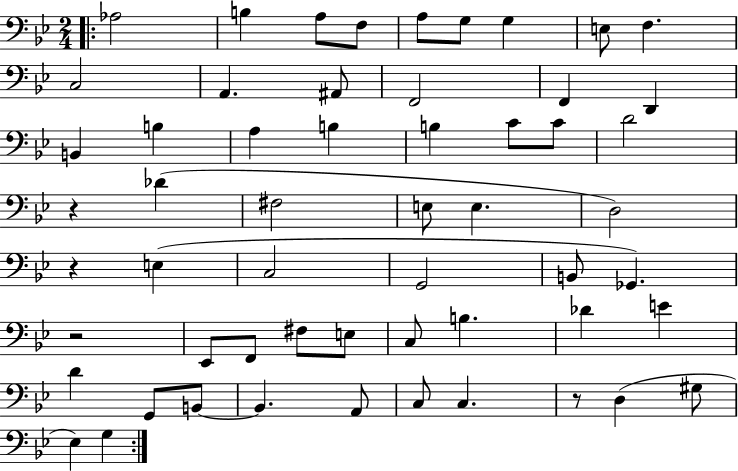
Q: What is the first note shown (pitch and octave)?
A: Ab3